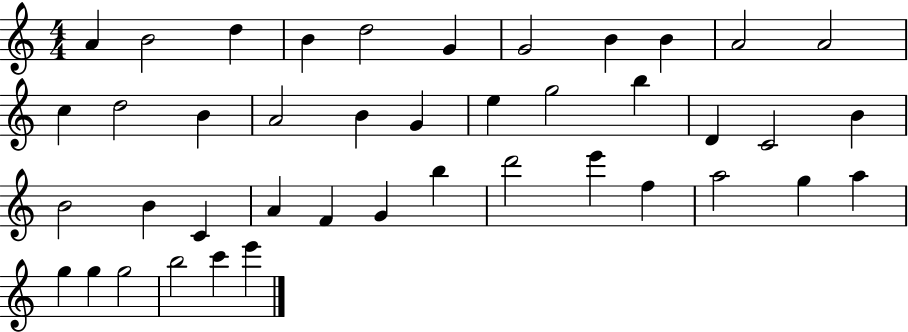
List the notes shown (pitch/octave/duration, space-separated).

A4/q B4/h D5/q B4/q D5/h G4/q G4/h B4/q B4/q A4/h A4/h C5/q D5/h B4/q A4/h B4/q G4/q E5/q G5/h B5/q D4/q C4/h B4/q B4/h B4/q C4/q A4/q F4/q G4/q B5/q D6/h E6/q F5/q A5/h G5/q A5/q G5/q G5/q G5/h B5/h C6/q E6/q